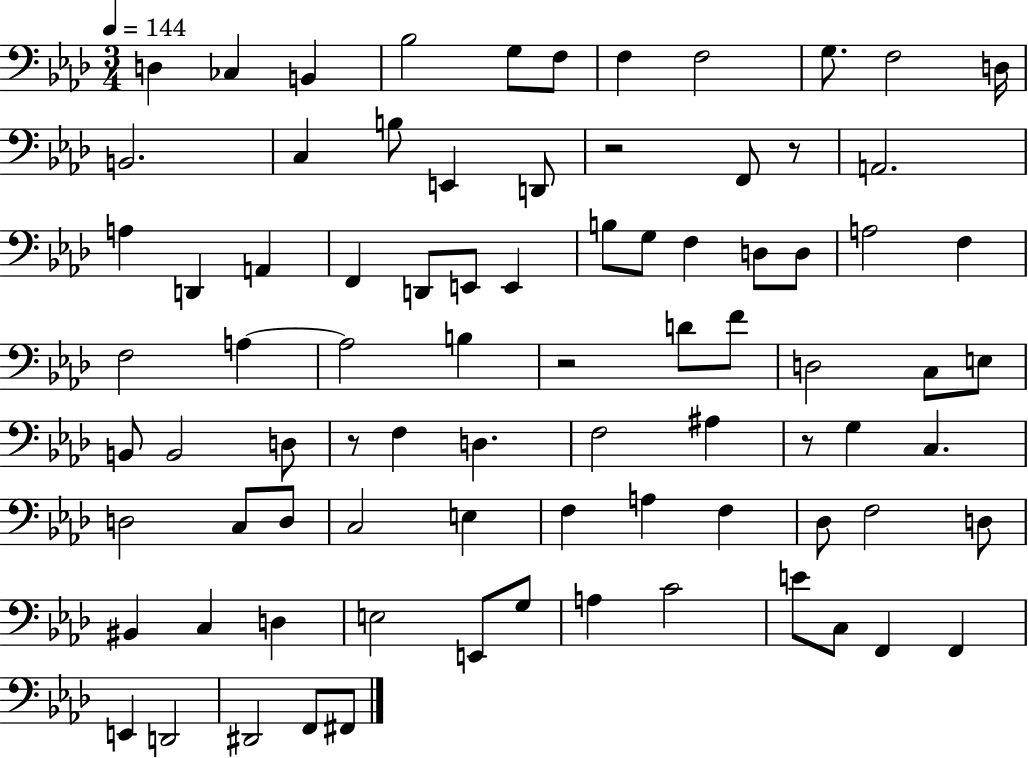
D3/q Cb3/q B2/q Bb3/h G3/e F3/e F3/q F3/h G3/e. F3/h D3/s B2/h. C3/q B3/e E2/q D2/e R/h F2/e R/e A2/h. A3/q D2/q A2/q F2/q D2/e E2/e E2/q B3/e G3/e F3/q D3/e D3/e A3/h F3/q F3/h A3/q A3/h B3/q R/h D4/e F4/e D3/h C3/e E3/e B2/e B2/h D3/e R/e F3/q D3/q. F3/h A#3/q R/e G3/q C3/q. D3/h C3/e D3/e C3/h E3/q F3/q A3/q F3/q Db3/e F3/h D3/e B#2/q C3/q D3/q E3/h E2/e G3/e A3/q C4/h E4/e C3/e F2/q F2/q E2/q D2/h D#2/h F2/e F#2/e